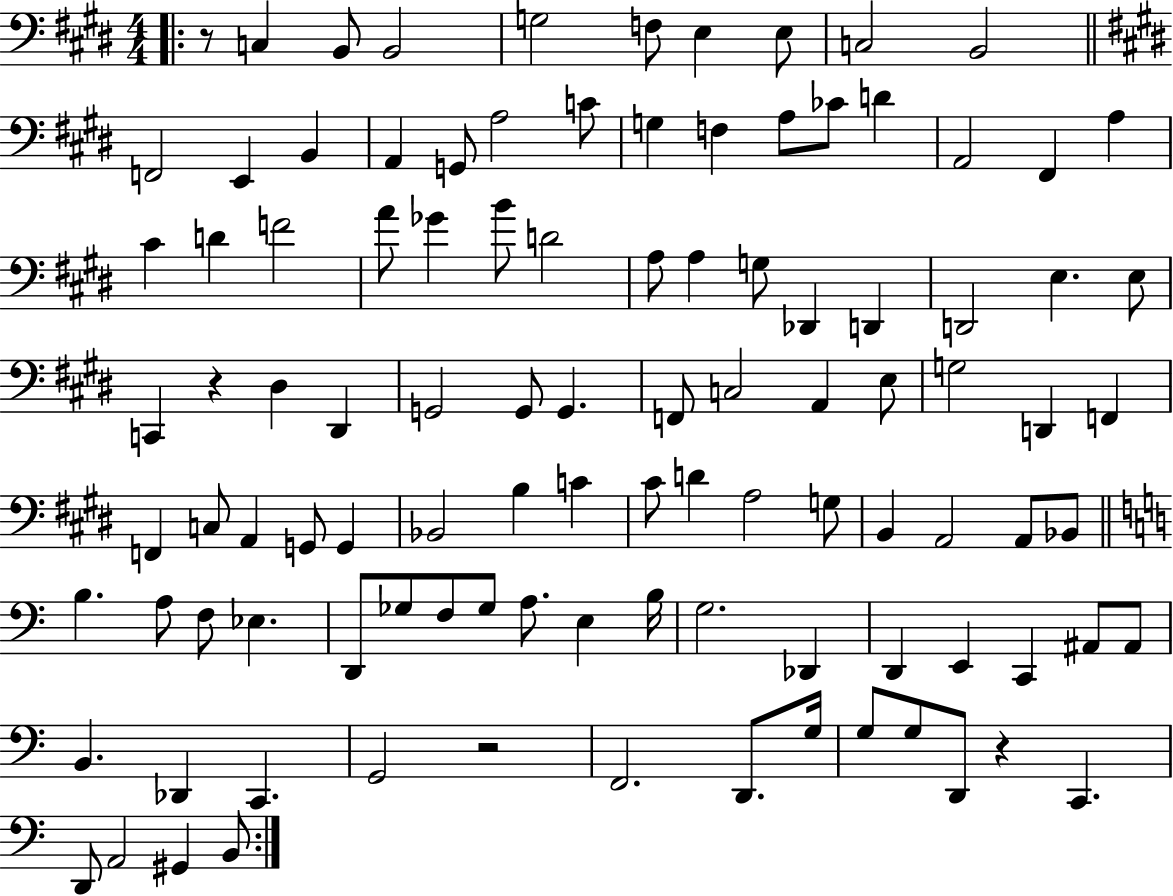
{
  \clef bass
  \numericTimeSignature
  \time 4/4
  \key e \major
  \repeat volta 2 { \bar ".|:" r8 c4 b,8 b,2 | g2 f8 e4 e8 | c2 b,2 | \bar "||" \break \key e \major f,2 e,4 b,4 | a,4 g,8 a2 c'8 | g4 f4 a8 ces'8 d'4 | a,2 fis,4 a4 | \break cis'4 d'4 f'2 | a'8 ges'4 b'8 d'2 | a8 a4 g8 des,4 d,4 | d,2 e4. e8 | \break c,4 r4 dis4 dis,4 | g,2 g,8 g,4. | f,8 c2 a,4 e8 | g2 d,4 f,4 | \break f,4 c8 a,4 g,8 g,4 | bes,2 b4 c'4 | cis'8 d'4 a2 g8 | b,4 a,2 a,8 bes,8 | \break \bar "||" \break \key c \major b4. a8 f8 ees4. | d,8 ges8 f8 ges8 a8. e4 b16 | g2. des,4 | d,4 e,4 c,4 ais,8 ais,8 | \break b,4. des,4 c,4. | g,2 r2 | f,2. d,8. g16 | g8 g8 d,8 r4 c,4. | \break d,8 a,2 gis,4 b,8 | }
}